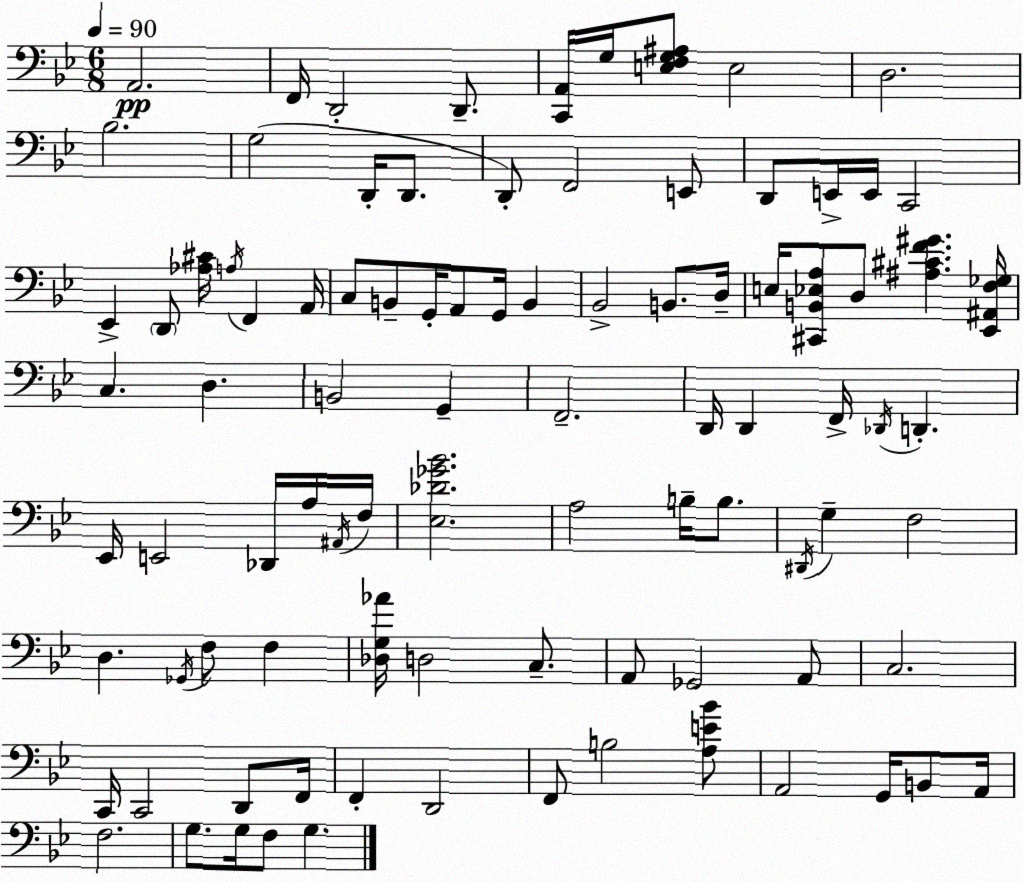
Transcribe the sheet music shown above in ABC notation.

X:1
T:
M:6/8
L:1/8
Q:1/4=90
K:Gm clef=bass
!pp!A,,6 | F,,/2 .D,,4 !tenuto!D,,3/2 | [C,,A,,]/2 G,/2 [=E,F,G,^A,] =E,4 | D,6 |
B,6 | (G,4 .D,,/2 D,,3/2 | .D,,) F,,4 =E,, | D,, !accent!=E,,/2 =E,,/2 C,,4 |
!accent!E,,2 D,, [_A,^C]/2 {/=A,/2} F,,2 =A,,/2 | C, !tenuto!=B,, .G,,/2 A,, G,,/2 =B,,2 | !accent!B,,4 =B,,3/2 !tenuto!D,/2 | =E,/2 [^C,,=B,,_E,A,] D, [^A,^CF^G]3 [_E,,^A,,F,_G,]/2 |
C,3 D,3 | =B,,4 !tenuto!G,,2 | !tenuto!F,,6 | D,,/2 D,,2 !accent!F,,/2 {/_D,,/2} .=D,,3 |
E,,/2 =E,,4 _D,,/2 A,/2 {/^A,,/2} F,/2 | [E,_D_GB]6 | A,4 !tenuto!=B,/2 =B,3/2 | {/^D,,/2} !tenuto!G,2 F,4 |
D,3 {/_G,,/2} F, F,2 | [_D,G,_A]/2 =D,4 !tenuto!C,3/2 | A,, _G,,4 A,, | C,6 |
C,,/2 C,,4 D,, F,,/2 | .F,,2 D,,4 | F,, =B,4 [A,=E_B] | A,,4 G,,/2 =B,, A,,/2 |
F,6 | G,3/2 G,/2 F, G,3 |]